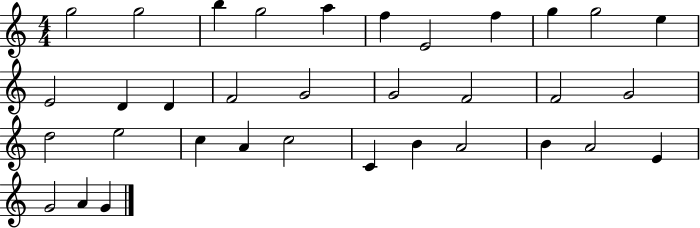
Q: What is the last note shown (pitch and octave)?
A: G4